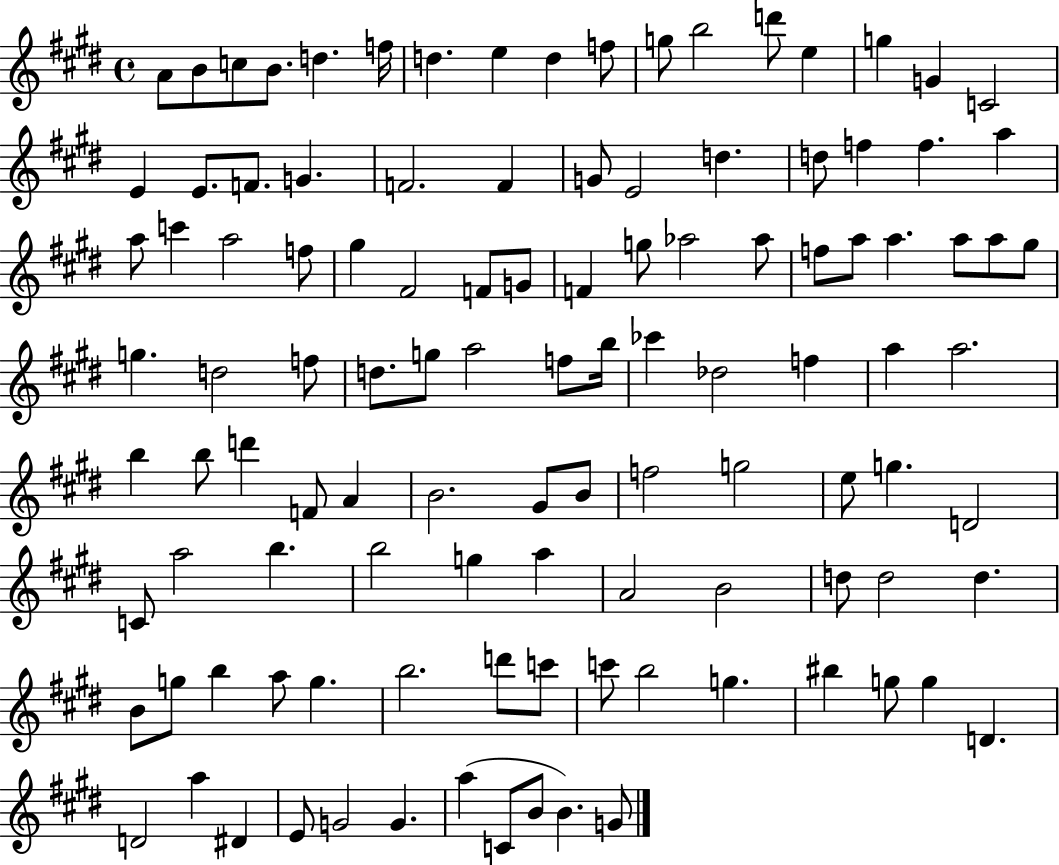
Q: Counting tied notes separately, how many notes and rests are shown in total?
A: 111